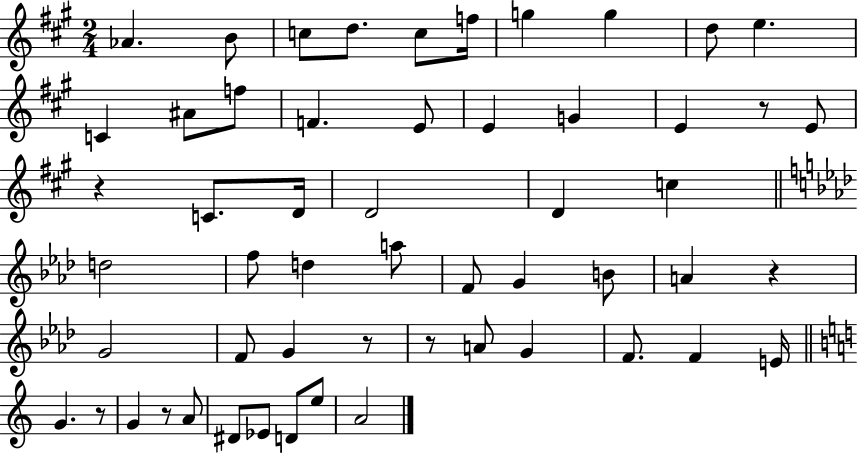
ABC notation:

X:1
T:
M:2/4
L:1/8
K:A
_A3 B | =c d3/2 =c =f/2 | =g2 =g2 | d e3 |
=C2 ^A =f | =F3 E | E2 =G2 | E2 z E |
z2 =C3/2 D/2 | D4 | D2 =c2 ||
K:Ab
=d4 | f =d2 =a | F G2 =B | =A2 z2 |
G4 | F G2 z | z =A G2 | F3/2 F2 =E/2 ||
K:Am
G3 z | G2 z A | ^D _E =D =e | A4 |]